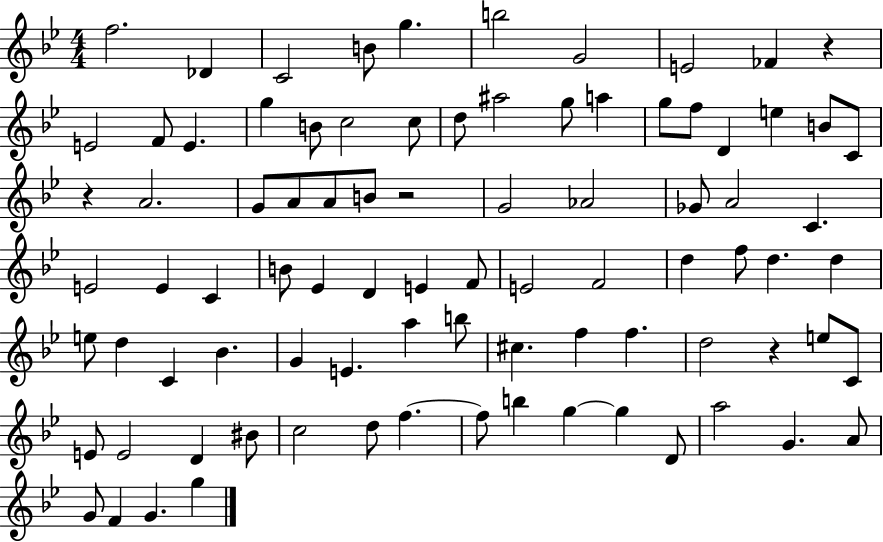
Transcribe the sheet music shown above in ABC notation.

X:1
T:
M:4/4
L:1/8
K:Bb
f6 _D2 | C4 =B g3 | =b4 G4 | =E4 _F2 z2 |
=E4 F =E3 | g2 =B c4 c | d ^a4 g =a2 | g f D2 =e2 =B C |
z2 A6 | G A A =B z4 | G4 _A4 | _G A4 C3 |
=E4 =E2 C2 | =B E2 D2 =E2 F | =E4 F4 | d2 f d3 d2 |
=e d2 C2 B3 | G2 =E3 a2 =b | ^c3 f2 f3 | d4 z2 =e C |
=E =E4 D2 ^B | c4 d f3- | f =b2 g2- g2 D | a4 G3 A |
G F2 G3 g2 |]